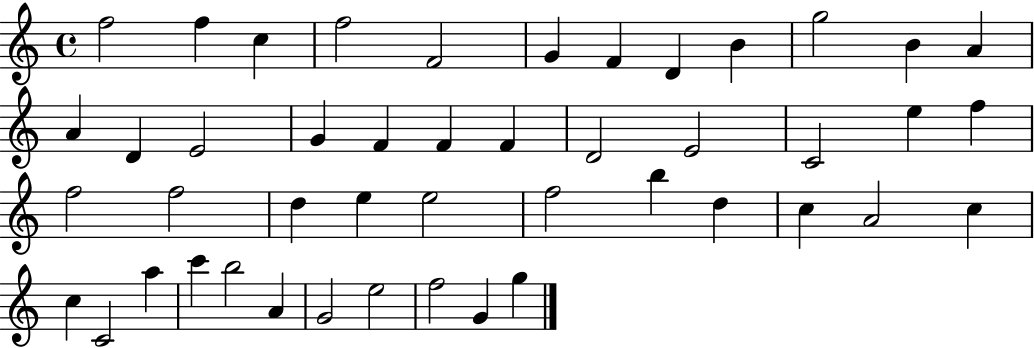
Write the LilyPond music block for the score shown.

{
  \clef treble
  \time 4/4
  \defaultTimeSignature
  \key c \major
  f''2 f''4 c''4 | f''2 f'2 | g'4 f'4 d'4 b'4 | g''2 b'4 a'4 | \break a'4 d'4 e'2 | g'4 f'4 f'4 f'4 | d'2 e'2 | c'2 e''4 f''4 | \break f''2 f''2 | d''4 e''4 e''2 | f''2 b''4 d''4 | c''4 a'2 c''4 | \break c''4 c'2 a''4 | c'''4 b''2 a'4 | g'2 e''2 | f''2 g'4 g''4 | \break \bar "|."
}